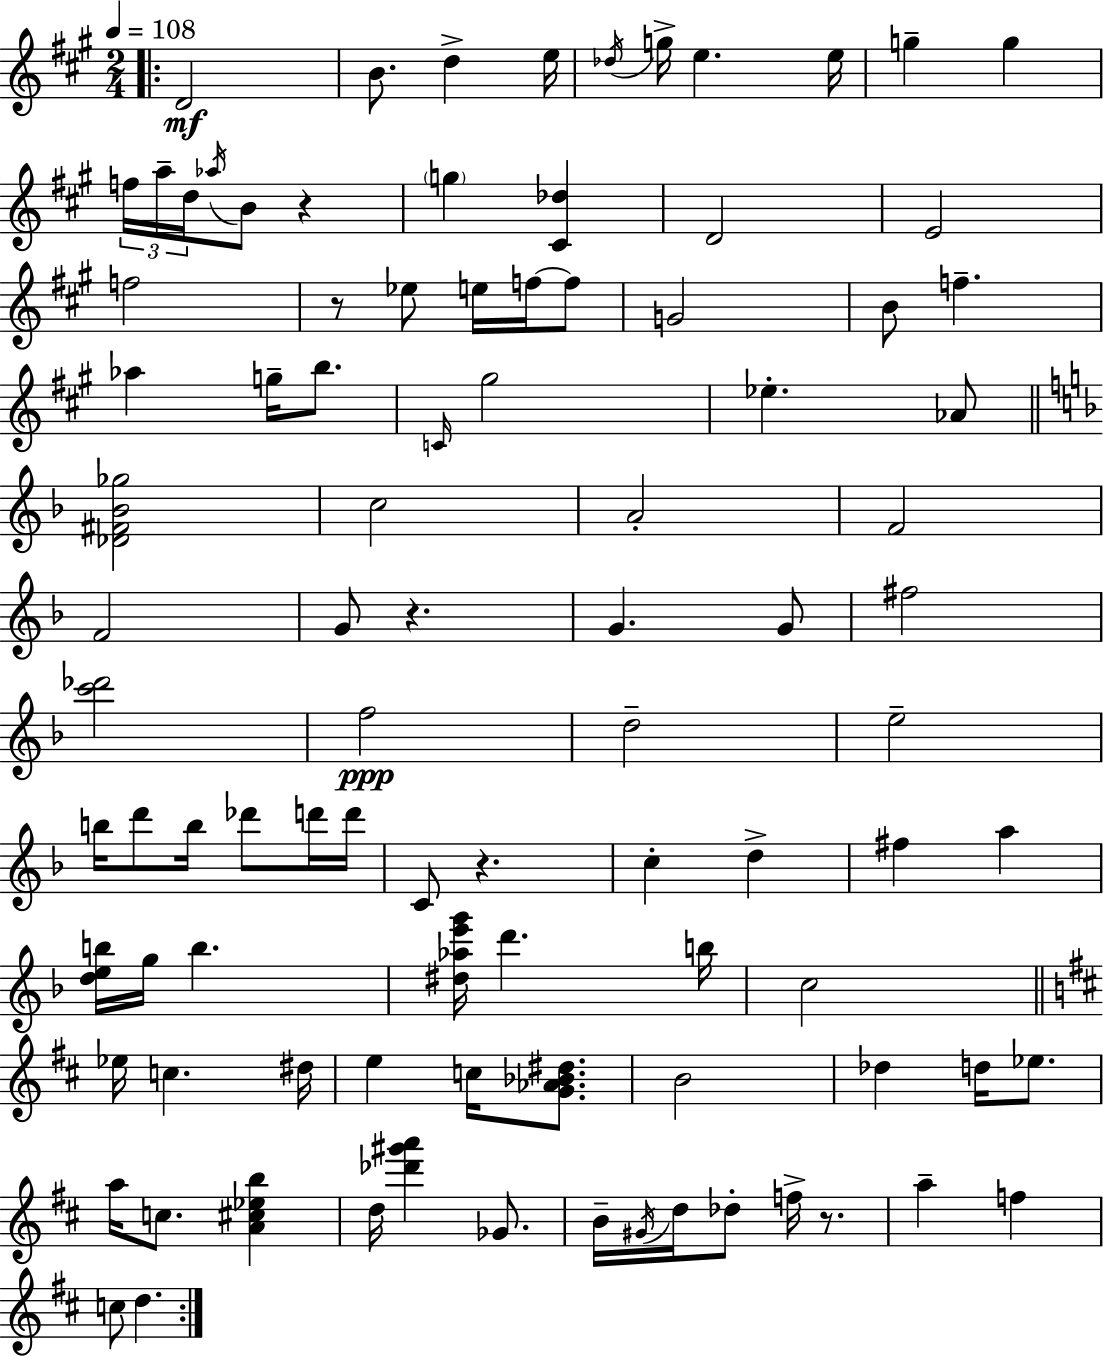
{
  \clef treble
  \numericTimeSignature
  \time 2/4
  \key a \major
  \tempo 4 = 108
  \repeat volta 2 { \bar ".|:" d'2\mf | b'8. d''4-> e''16 | \acciaccatura { des''16 } g''16-> e''4. e''16 | g''4-- g''4 | \break \tuplet 3/2 { f''16 a''16-- d''16 } \acciaccatura { aes''16 } b'8 r4 | \parenthesize g''4 <cis' des''>4 | d'2 | e'2 | \break f''2 | r8 ees''8 e''16 f''16~ f''8 | g'2 | b'8 f''4.-- | \break aes''4 g''16-- b''8. | \grace { c'16 } gis''2 | ees''4.-. aes'8 | \bar "||" \break \key d \minor <des' fis' bes' ges''>2 | c''2 | a'2-. | f'2 | \break f'2 | g'8 r4. | g'4. g'8 | fis''2 | \break <c''' des'''>2 | f''2\ppp | d''2-- | e''2-- | \break b''16 d'''8 b''16 des'''8 d'''16 d'''16 | c'8 r4. | c''4-. d''4-> | fis''4 a''4 | \break <d'' e'' b''>16 g''16 b''4. | <dis'' aes'' e''' g'''>16 d'''4. b''16 | c''2 | \bar "||" \break \key d \major ees''16 c''4. dis''16 | e''4 c''16 <g' aes' bes' dis''>8. | b'2 | des''4 d''16 ees''8. | \break a''16 c''8. <a' cis'' ees'' b''>4 | d''16 <des''' gis''' a'''>4 ges'8. | b'16-- \acciaccatura { gis'16 } d''16 des''8-. f''16-> r8. | a''4-- f''4 | \break c''8 d''4. | }
}